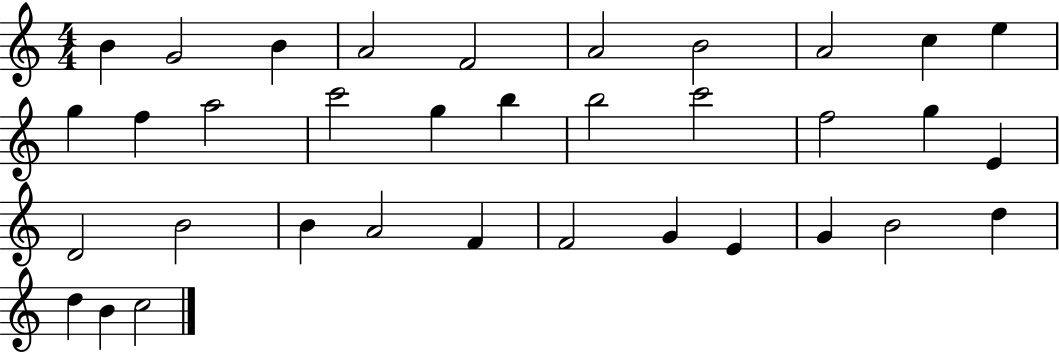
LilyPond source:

{
  \clef treble
  \numericTimeSignature
  \time 4/4
  \key c \major
  b'4 g'2 b'4 | a'2 f'2 | a'2 b'2 | a'2 c''4 e''4 | \break g''4 f''4 a''2 | c'''2 g''4 b''4 | b''2 c'''2 | f''2 g''4 e'4 | \break d'2 b'2 | b'4 a'2 f'4 | f'2 g'4 e'4 | g'4 b'2 d''4 | \break d''4 b'4 c''2 | \bar "|."
}